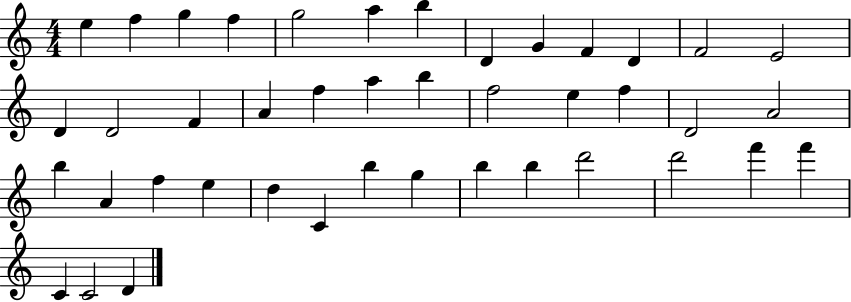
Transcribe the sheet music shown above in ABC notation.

X:1
T:
M:4/4
L:1/8
K:C
e2 f2 g2 f2 | g4 a2 b2 | D2 G2 F2 D2 | F4 E4 |
D2 D4 F2 | A2 f2 a2 b2 | f4 e2 f2 | D4 A4 |
b2 A2 f2 e2 | d2 C2 b2 g2 | b2 b2 d'4 | d'4 f'2 f'2 |
C2 C4 D2 |]